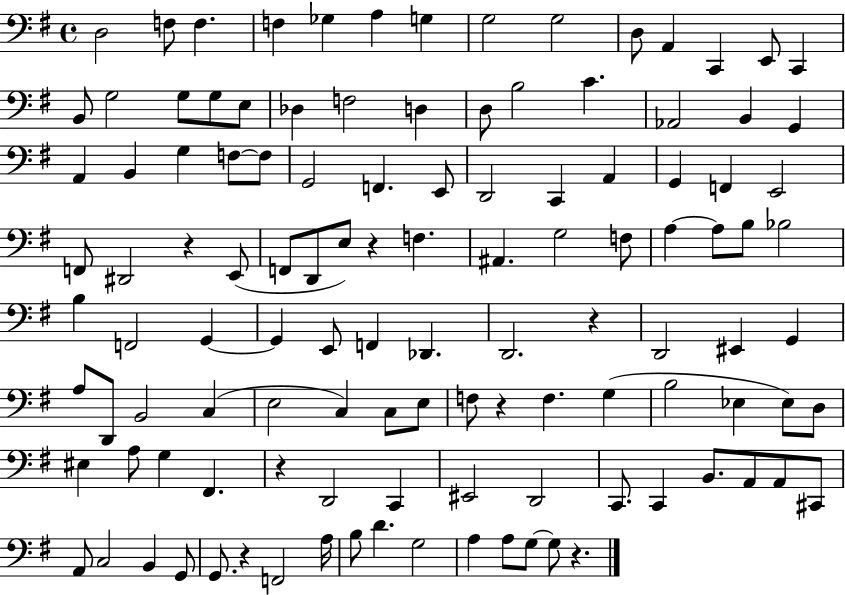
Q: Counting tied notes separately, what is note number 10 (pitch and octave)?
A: D3